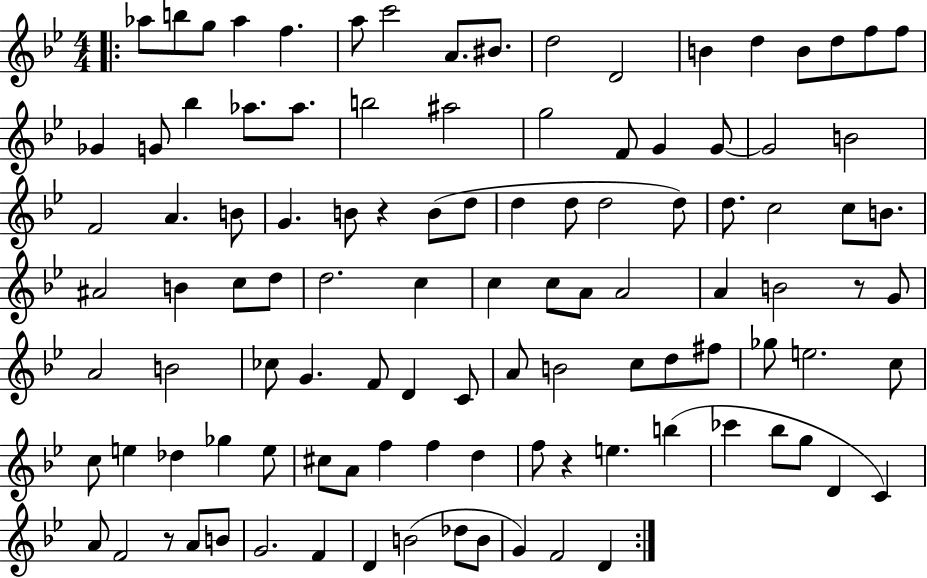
Ab5/e B5/e G5/e Ab5/q F5/q. A5/e C6/h A4/e. B#4/e. D5/h D4/h B4/q D5/q B4/e D5/e F5/e F5/e Gb4/q G4/e Bb5/q Ab5/e. Ab5/e. B5/h A#5/h G5/h F4/e G4/q G4/e G4/h B4/h F4/h A4/q. B4/e G4/q. B4/e R/q B4/e D5/e D5/q D5/e D5/h D5/e D5/e. C5/h C5/e B4/e. A#4/h B4/q C5/e D5/e D5/h. C5/q C5/q C5/e A4/e A4/h A4/q B4/h R/e G4/e A4/h B4/h Cb5/e G4/q. F4/e D4/q C4/e A4/e B4/h C5/e D5/e F#5/e Gb5/e E5/h. C5/e C5/e E5/q Db5/q Gb5/q E5/e C#5/e A4/e F5/q F5/q D5/q F5/e R/q E5/q. B5/q Cb6/q Bb5/e G5/e D4/q C4/q A4/e F4/h R/e A4/e B4/e G4/h. F4/q D4/q B4/h Db5/e B4/e G4/q F4/h D4/q